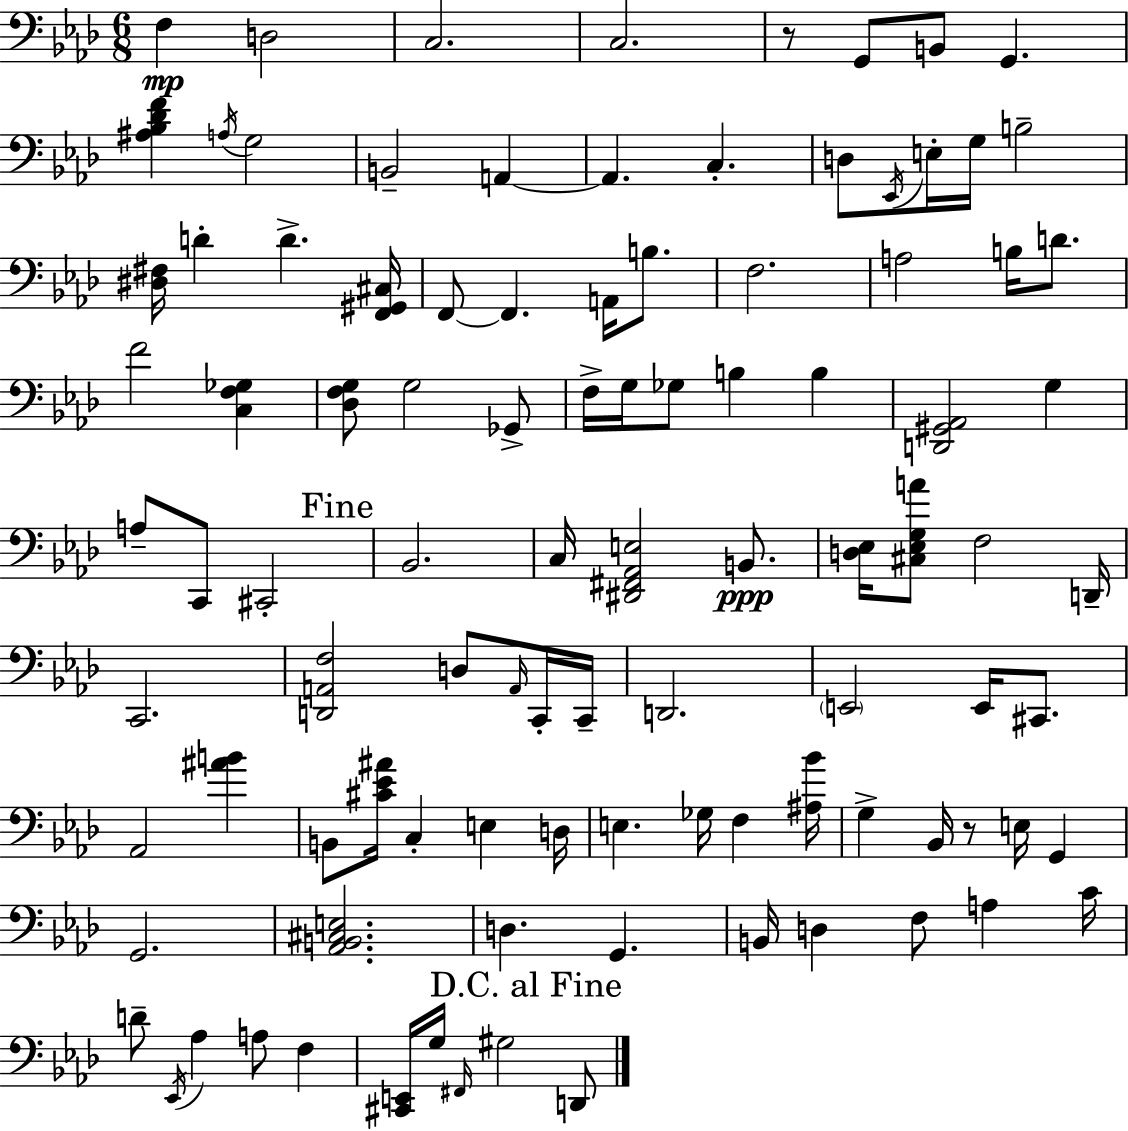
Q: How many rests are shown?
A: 2